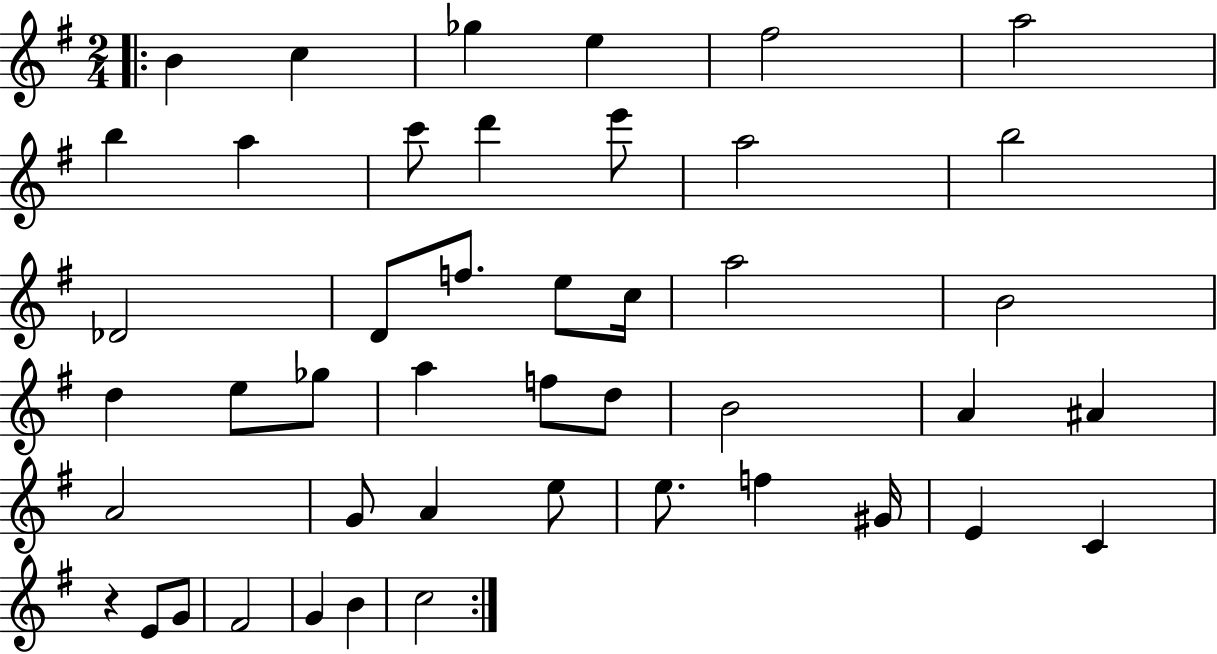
X:1
T:
M:2/4
L:1/8
K:G
|: B2 c2 | _g2 e2 | f4 | a4 |
b2 a2 | c' d'2 e' | a4 | b4 |
_D4 | D =f3/2 e c/2 | a4 | B4 |
d2 e _g | a2 =f d | B4 | A2 ^A2 |
A4 | G A2 e | e3/2 =f2 ^G/2 | E2 C2 |
z2 E G | F4 | G2 B2 | c4 :|